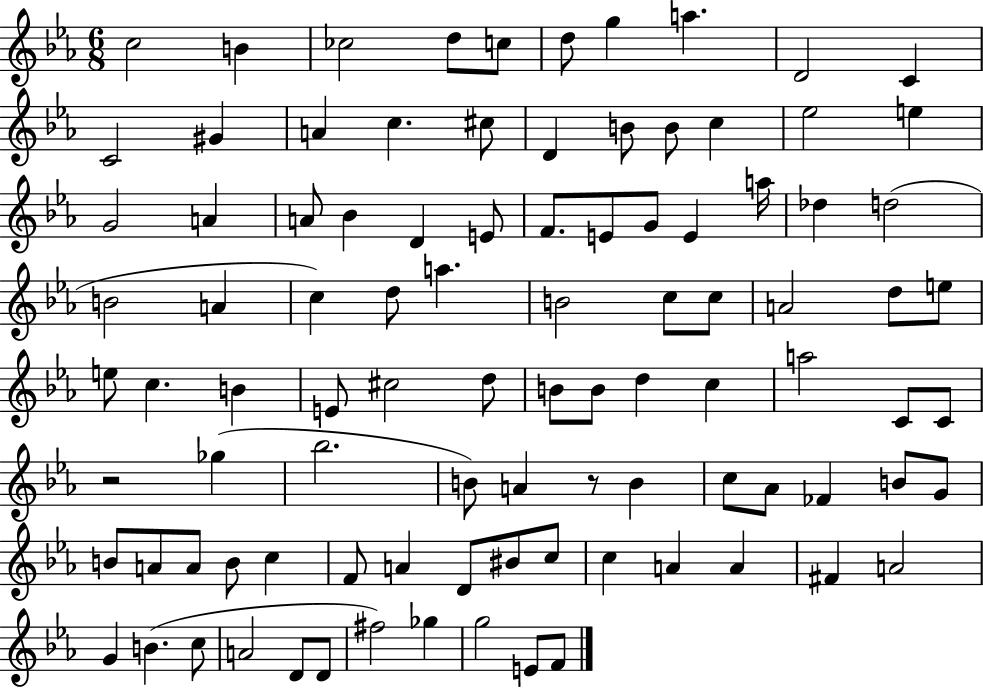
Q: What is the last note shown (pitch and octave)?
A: F4